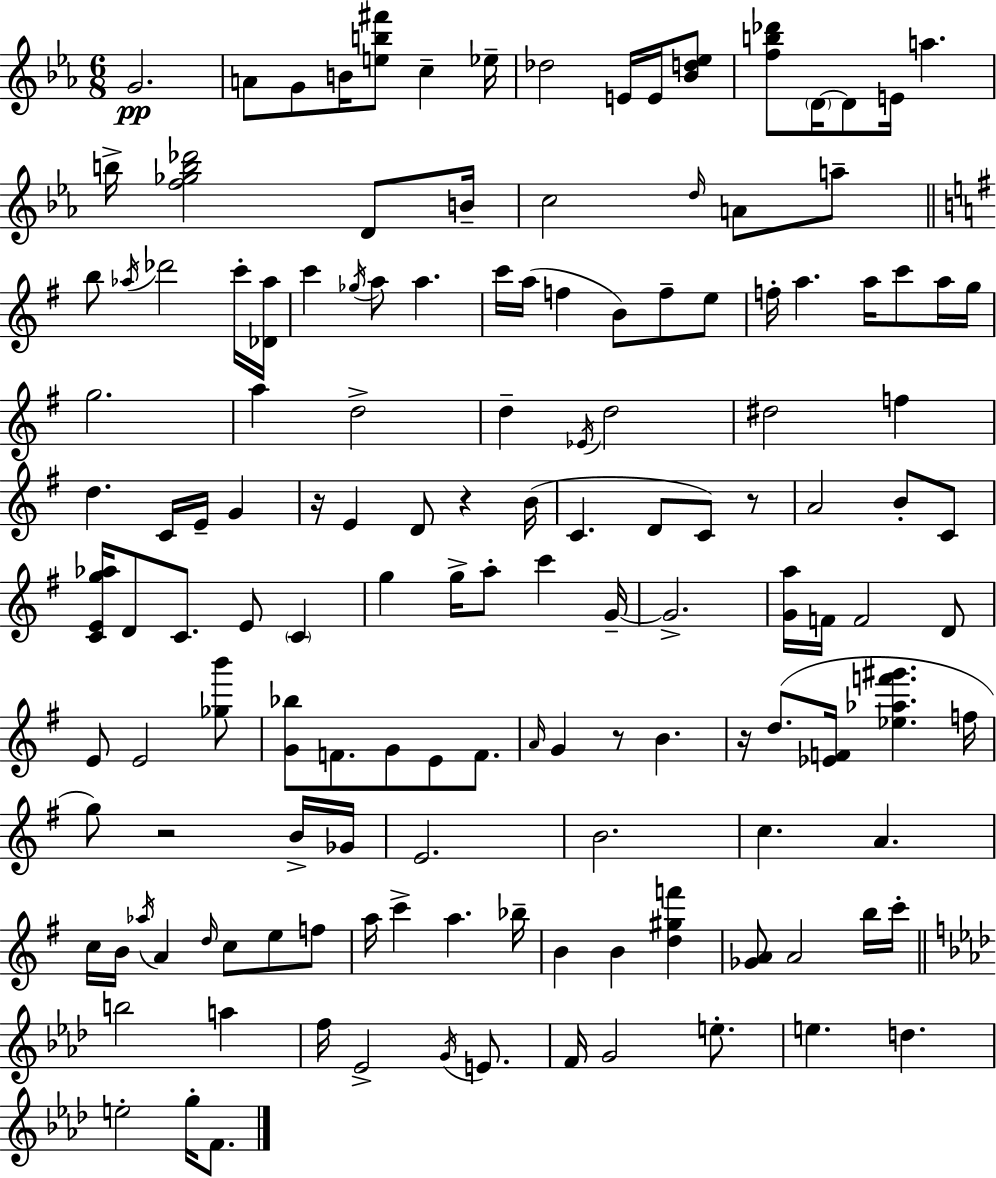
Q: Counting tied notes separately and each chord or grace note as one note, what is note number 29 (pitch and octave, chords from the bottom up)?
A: [Db4,Ab5]